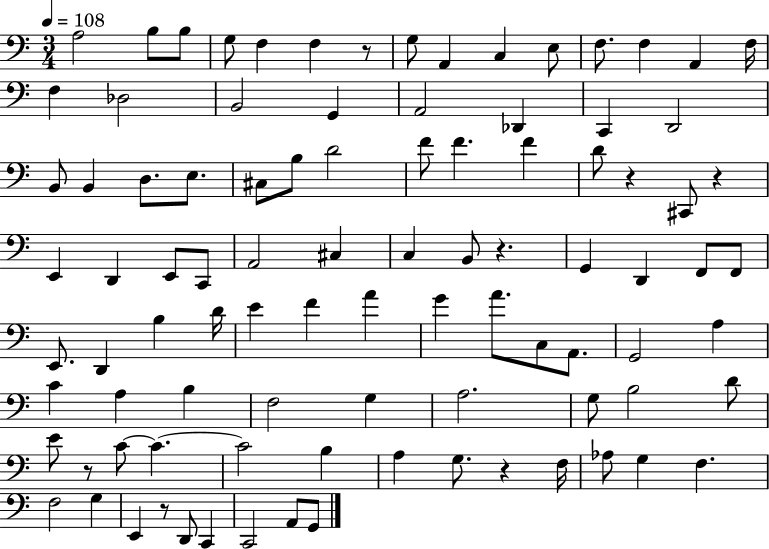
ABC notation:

X:1
T:
M:3/4
L:1/8
Q:1/4=108
K:C clef=bass
A,4 B, B, | G, F,2 F,2 z | G, A,,2 C,2 E, | F,3/2 F,2 A,,2 F,/2 |
F,2 _D,4 | B,,4 G,,2 | A,,4 _D,,2 | C,,2 D,,4 |
B,, B,,2 D,3/2 E,3/2 | ^C, B, D4 | F F3 F2 | D z2 ^C,, z2 |
E,,2 D,,2 E,, C,, | A,,4 ^C,2 | C,2 B,, z3 | G,,2 D,,2 F,, F,, |
E,,3/2 D,,2 B,2 D/2 | E2 F2 A2 | G2 A3/2 C, A,,3/2 | G,,4 A,2 |
C2 A,2 B,2 | F,4 G,2 | A,6 | G, B,4 D |
E z C- C3- | C4 B,2 | A,2 G,3/2 z2 F,/2 | _A, G,2 F,3 |
F,4 G,2 | E,,2 z D,, C,,2 | C,,4 A,, G,, |]